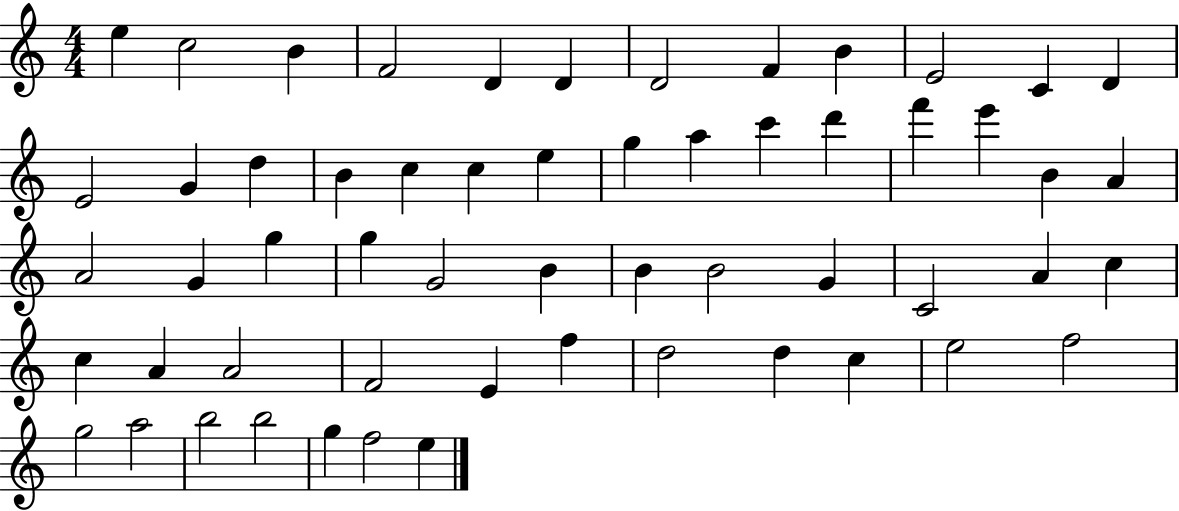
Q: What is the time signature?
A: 4/4